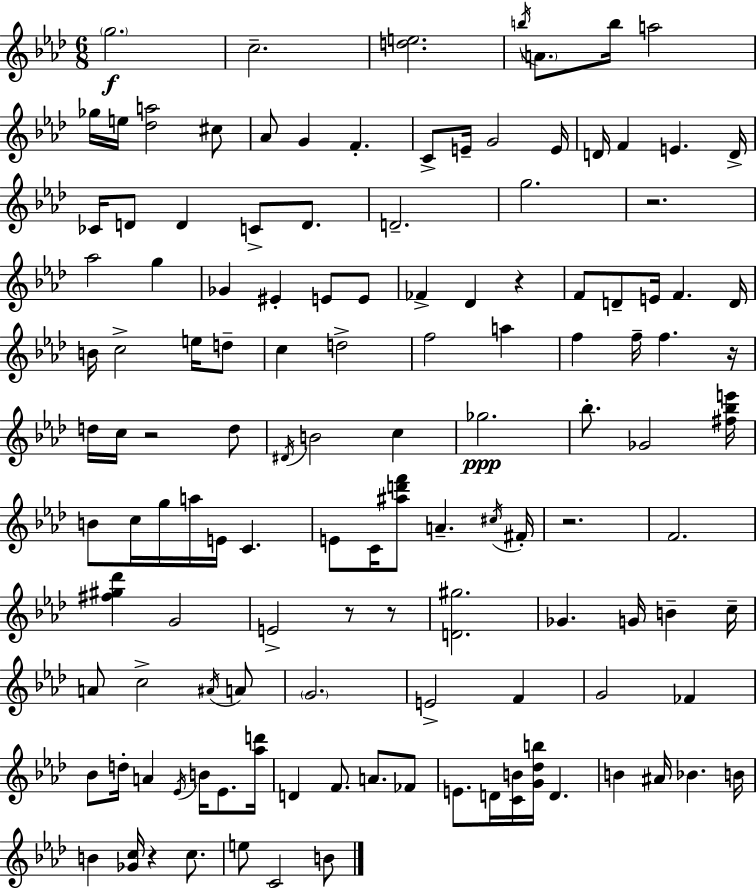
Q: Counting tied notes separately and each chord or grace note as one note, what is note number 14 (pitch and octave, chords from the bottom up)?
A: F4